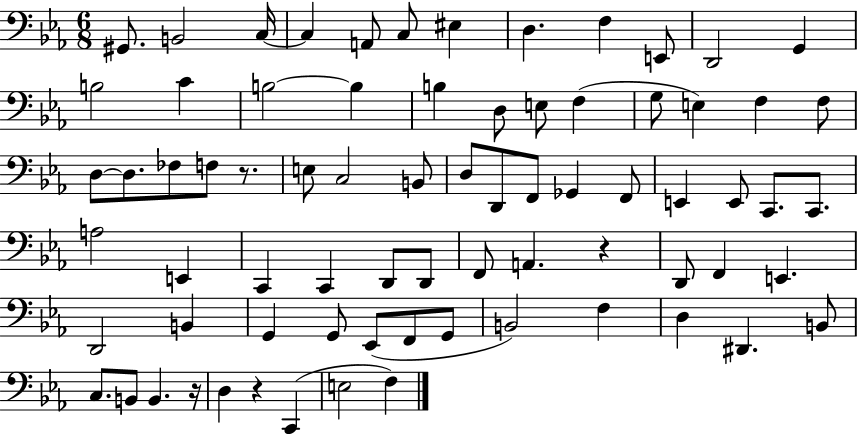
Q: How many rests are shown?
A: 4